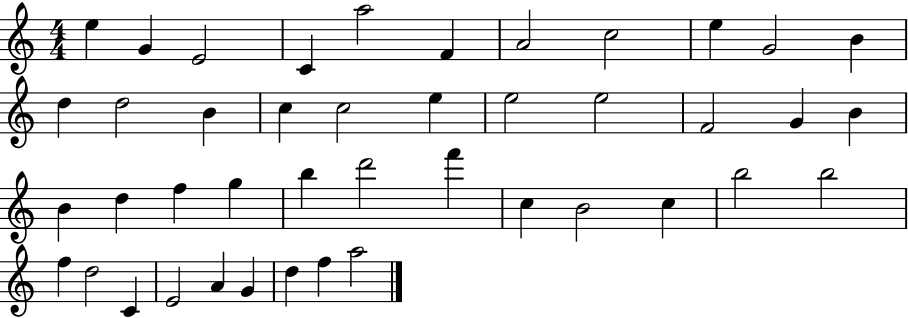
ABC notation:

X:1
T:
M:4/4
L:1/8
K:C
e2 G2 E4 | C2 a4 F2 | A4 c4 | e2 G4 B2 |
d2 d4 B2 | c2 c4 e2 | e4 e4 | F4 G2 B2 |
B2 d2 f2 g2 | b2 d'4 f'2 | c2 B4 c2 | b4 b4 |
f2 d4 C2 | E4 A2 G2 | d2 f2 a4 |]